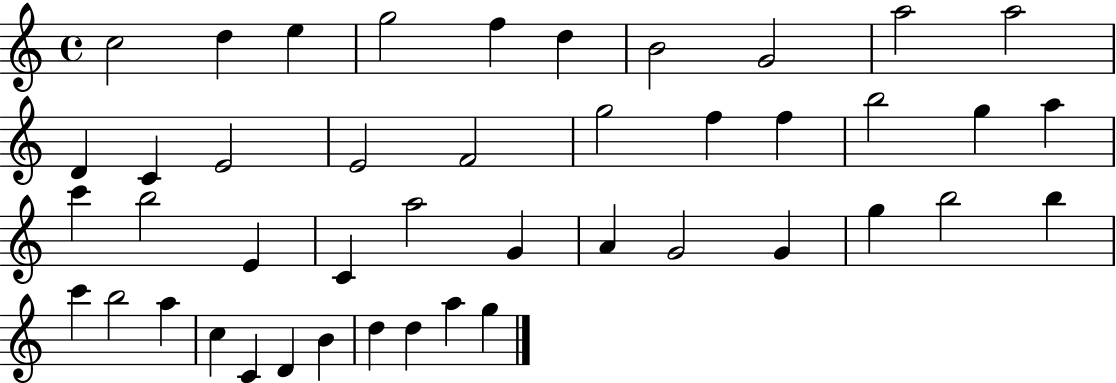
C5/h D5/q E5/q G5/h F5/q D5/q B4/h G4/h A5/h A5/h D4/q C4/q E4/h E4/h F4/h G5/h F5/q F5/q B5/h G5/q A5/q C6/q B5/h E4/q C4/q A5/h G4/q A4/q G4/h G4/q G5/q B5/h B5/q C6/q B5/h A5/q C5/q C4/q D4/q B4/q D5/q D5/q A5/q G5/q